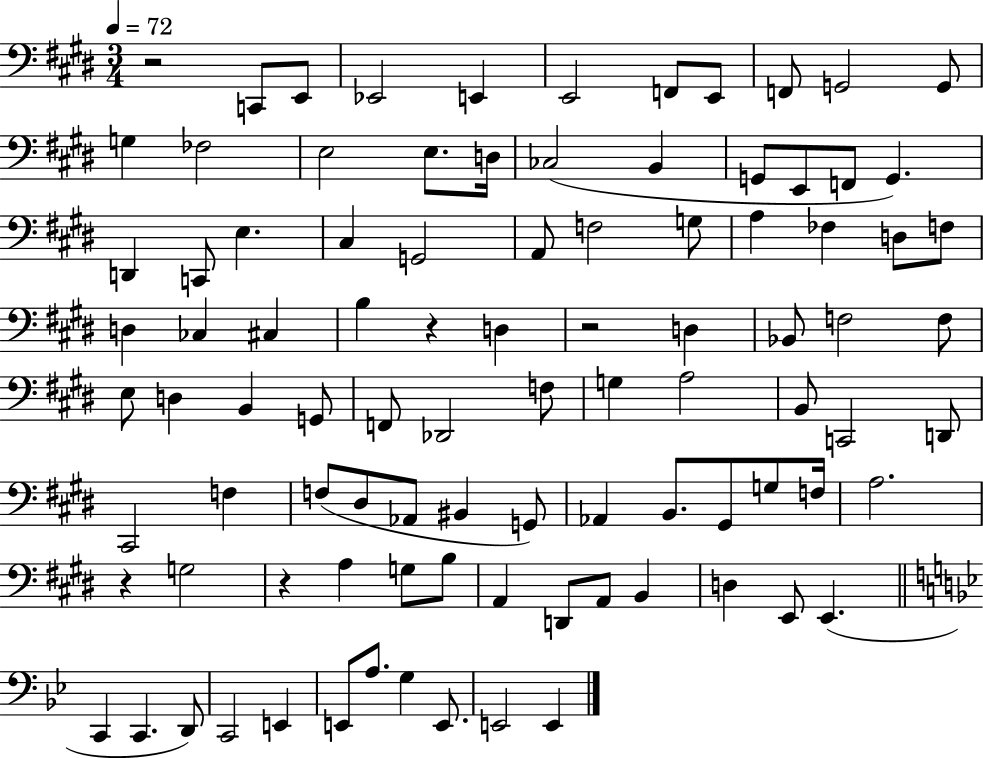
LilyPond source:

{
  \clef bass
  \numericTimeSignature
  \time 3/4
  \key e \major
  \tempo 4 = 72
  r2 c,8 e,8 | ees,2 e,4 | e,2 f,8 e,8 | f,8 g,2 g,8 | \break g4 fes2 | e2 e8. d16 | ces2( b,4 | g,8 e,8 f,8 g,4.) | \break d,4 c,8 e4. | cis4 g,2 | a,8 f2 g8 | a4 fes4 d8 f8 | \break d4 ces4 cis4 | b4 r4 d4 | r2 d4 | bes,8 f2 f8 | \break e8 d4 b,4 g,8 | f,8 des,2 f8 | g4 a2 | b,8 c,2 d,8 | \break cis,2 f4 | f8( dis8 aes,8 bis,4 g,8) | aes,4 b,8. gis,8 g8 f16 | a2. | \break r4 g2 | r4 a4 g8 b8 | a,4 d,8 a,8 b,4 | d4 e,8 e,4.( | \break \bar "||" \break \key g \minor c,4 c,4. d,8) | c,2 e,4 | e,8 a8. g4 e,8. | e,2 e,4 | \break \bar "|."
}